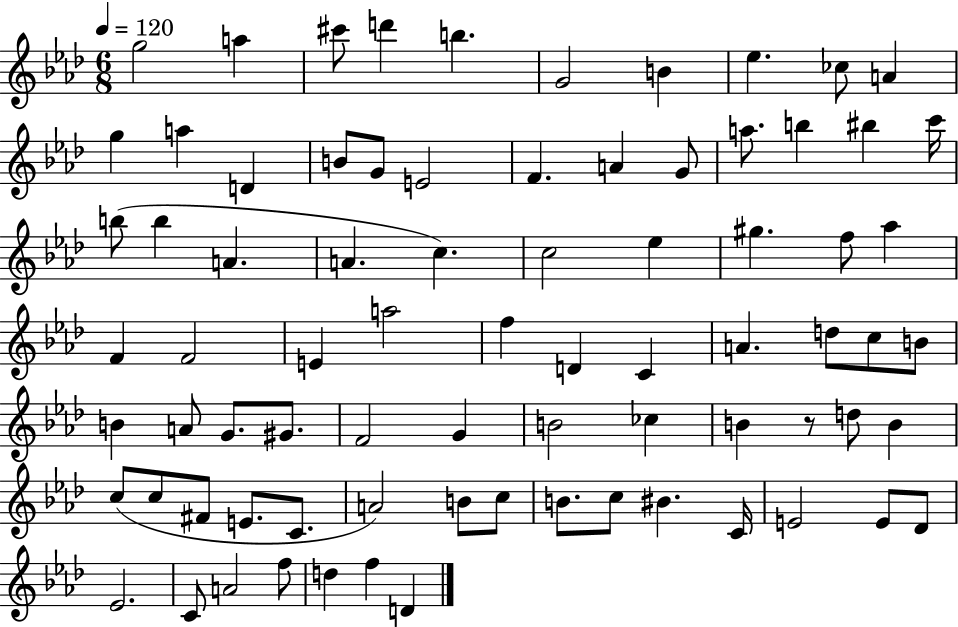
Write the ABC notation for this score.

X:1
T:
M:6/8
L:1/8
Q:1/4=120
K:Ab
g4 =a2 | ^c' =d'2 =b3 | G4 =B2 | e3 _c =A2 |
g2 =a2 =D2 | =B G =E4 | F3 =A2 G | =a3/2 =b2 ^b2 c'/2 |
(=b =b2 =A3 | =A3 c3) | c4 e2 | ^g3 f a2 |
F2 F4 | =E2 =a4 | f2 =D2 C2 | =A3 =d c =B |
=B2 =A G3/2 ^G3/2 | F4 G2 | =B4 _c2 | =B2 z =d =B2 |
(c c ^F =E3/2 C3/2 | =A4) =B c | =B3/2 c ^B3 C/2 | =E4 =E D |
E6 | C =A4 f | =d2 f2 =D2 |]